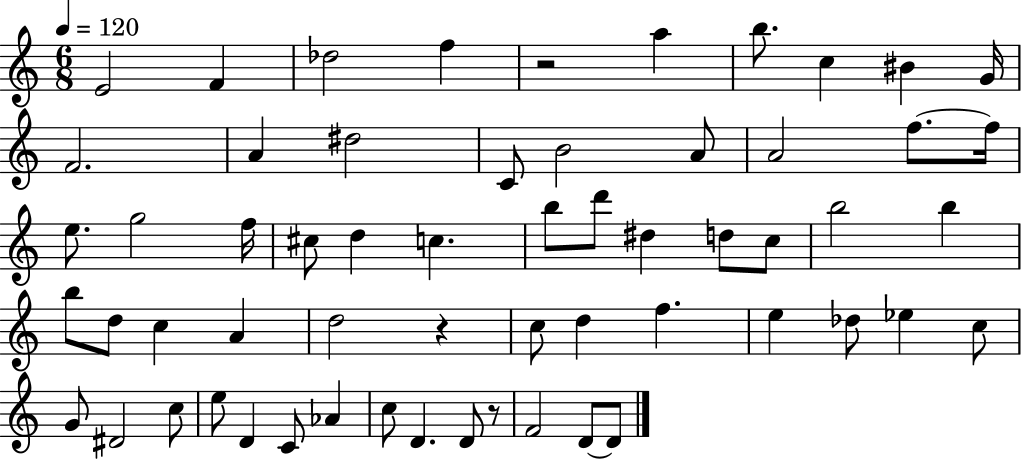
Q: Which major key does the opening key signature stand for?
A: C major